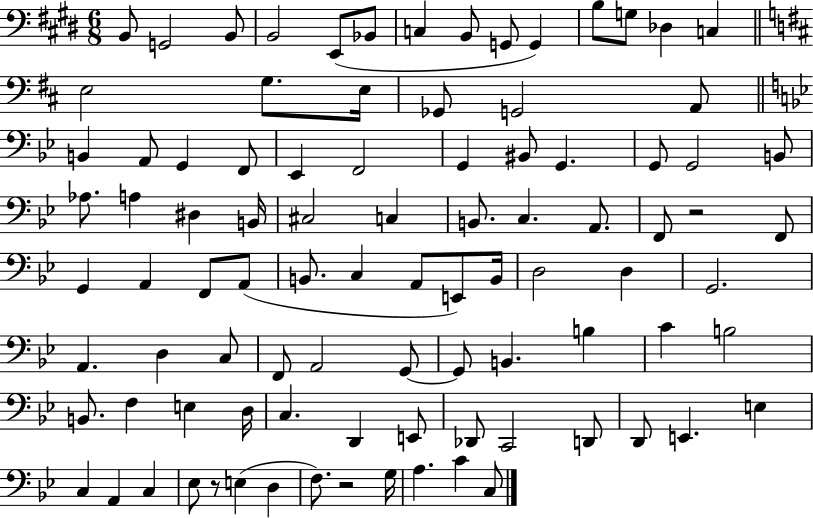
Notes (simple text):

B2/e G2/h B2/e B2/h E2/e Bb2/e C3/q B2/e G2/e G2/q B3/e G3/e Db3/q C3/q E3/h G3/e. E3/s Gb2/e G2/h A2/e B2/q A2/e G2/q F2/e Eb2/q F2/h G2/q B#2/e G2/q. G2/e G2/h B2/e Ab3/e. A3/q D#3/q B2/s C#3/h C3/q B2/e. C3/q. A2/e. F2/e R/h F2/e G2/q A2/q F2/e A2/e B2/e. C3/q A2/e E2/e B2/s D3/h D3/q G2/h. A2/q. D3/q C3/e F2/e A2/h G2/e G2/e B2/q. B3/q C4/q B3/h B2/e. F3/q E3/q D3/s C3/q. D2/q E2/e Db2/e C2/h D2/e D2/e E2/q. E3/q C3/q A2/q C3/q Eb3/e R/e E3/q D3/q F3/e. R/h G3/s A3/q. C4/q C3/e